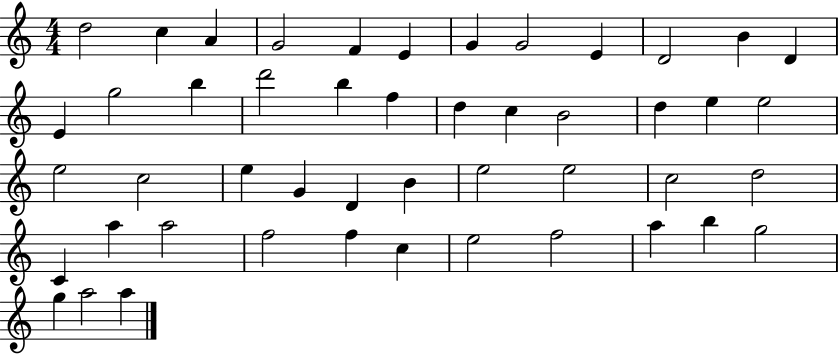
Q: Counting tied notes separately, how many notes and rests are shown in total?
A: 48